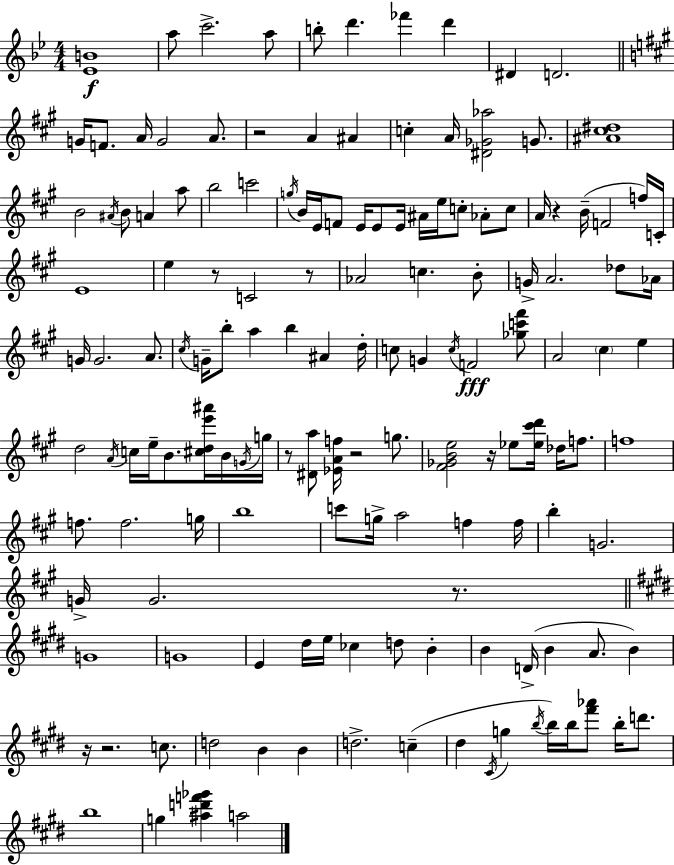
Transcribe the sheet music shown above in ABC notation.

X:1
T:
M:4/4
L:1/8
K:Gm
!f![E=B]8 | a !accent!c'6 a | .=b d'3 _f'2 d'2 | ^D2 =D6 ||
K:A
=G/2 =F3/2 A/2 =G4 A3/2 | z4 A2 ^A2 | .=c2 A/2 [^D_G_a]4 =G3/2 | [^Ac^d]8 |
B4 {/^A/2} B =A2 =a | b4 =c'4 | {/=g/2} B/2 E/2 =F E/2 E E/2 ^A/2 e/2 .=c ._A =c | A/2 z2 (!tenuto!B/2 =F4 =f/2) .=C/2 |
E8 | e2 z =C4 z | _A4 =c3 .B | !accent!=G/2 A6 _d _A/2 |
=G/2 =G6 A3/2 | {/c/2} !tenuto!=G/2 .b a2 b2 ^A2 .d/2 | =c =G2 {/=c/2} !fff!=F4 [_g=c'^f'] | A4 c2 e2 |
d4 {/A/2} =c/2 !tenuto!e/2 B3/2 [^cde'^a']/2 B/2 {/=G/2} =g/2 | z [^Da] [_EA=f]/2 z4 =g3/2 | [F_GBe]4 z/2 _e [_ec'd']/2 _d/2 =f3/2 | =f8 |
=f3/2 =f6 =g/2 | b8 | =c' !accent!=g/2 a4 =f2 =f/2 | .b2 =G6 |
!accent!=G/2 =G6 z3/2 ||
K:E
=G8 | =G8 | E2 d/2 e/2 _c2 =d .B2 | B2 (!accent!=D/2 B2 A3/2 B2) |
z/2 z6 =c3/2 | =d4 B2 B2 | !accent!=d6 (!tenuto!=c2 | d2 {/C/2} =g2 {/b/2} b/2) b/2 [f'_a'] .b/2 =d'3/2 |
b8 | =g2 [^a=d'=f'_g']2 =a4 |]